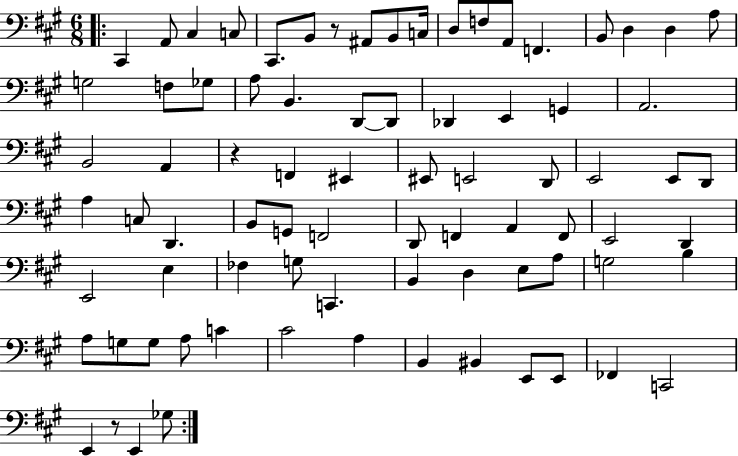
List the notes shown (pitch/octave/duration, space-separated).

C#2/q A2/e C#3/q C3/e C#2/e. B2/e R/e A#2/e B2/e C3/s D3/e F3/e A2/e F2/q. B2/e D3/q D3/q A3/e G3/h F3/e Gb3/e A3/e B2/q. D2/e D2/e Db2/q E2/q G2/q A2/h. B2/h A2/q R/q F2/q E#2/q E#2/e E2/h D2/e E2/h E2/e D2/e A3/q C3/e D2/q. B2/e G2/e F2/h D2/e F2/q A2/q F2/e E2/h D2/q E2/h E3/q Fb3/q G3/e C2/q. B2/q D3/q E3/e A3/e G3/h B3/q A3/e G3/e G3/e A3/e C4/q C#4/h A3/q B2/q B#2/q E2/e E2/e Fb2/q C2/h E2/q R/e E2/q Gb3/e